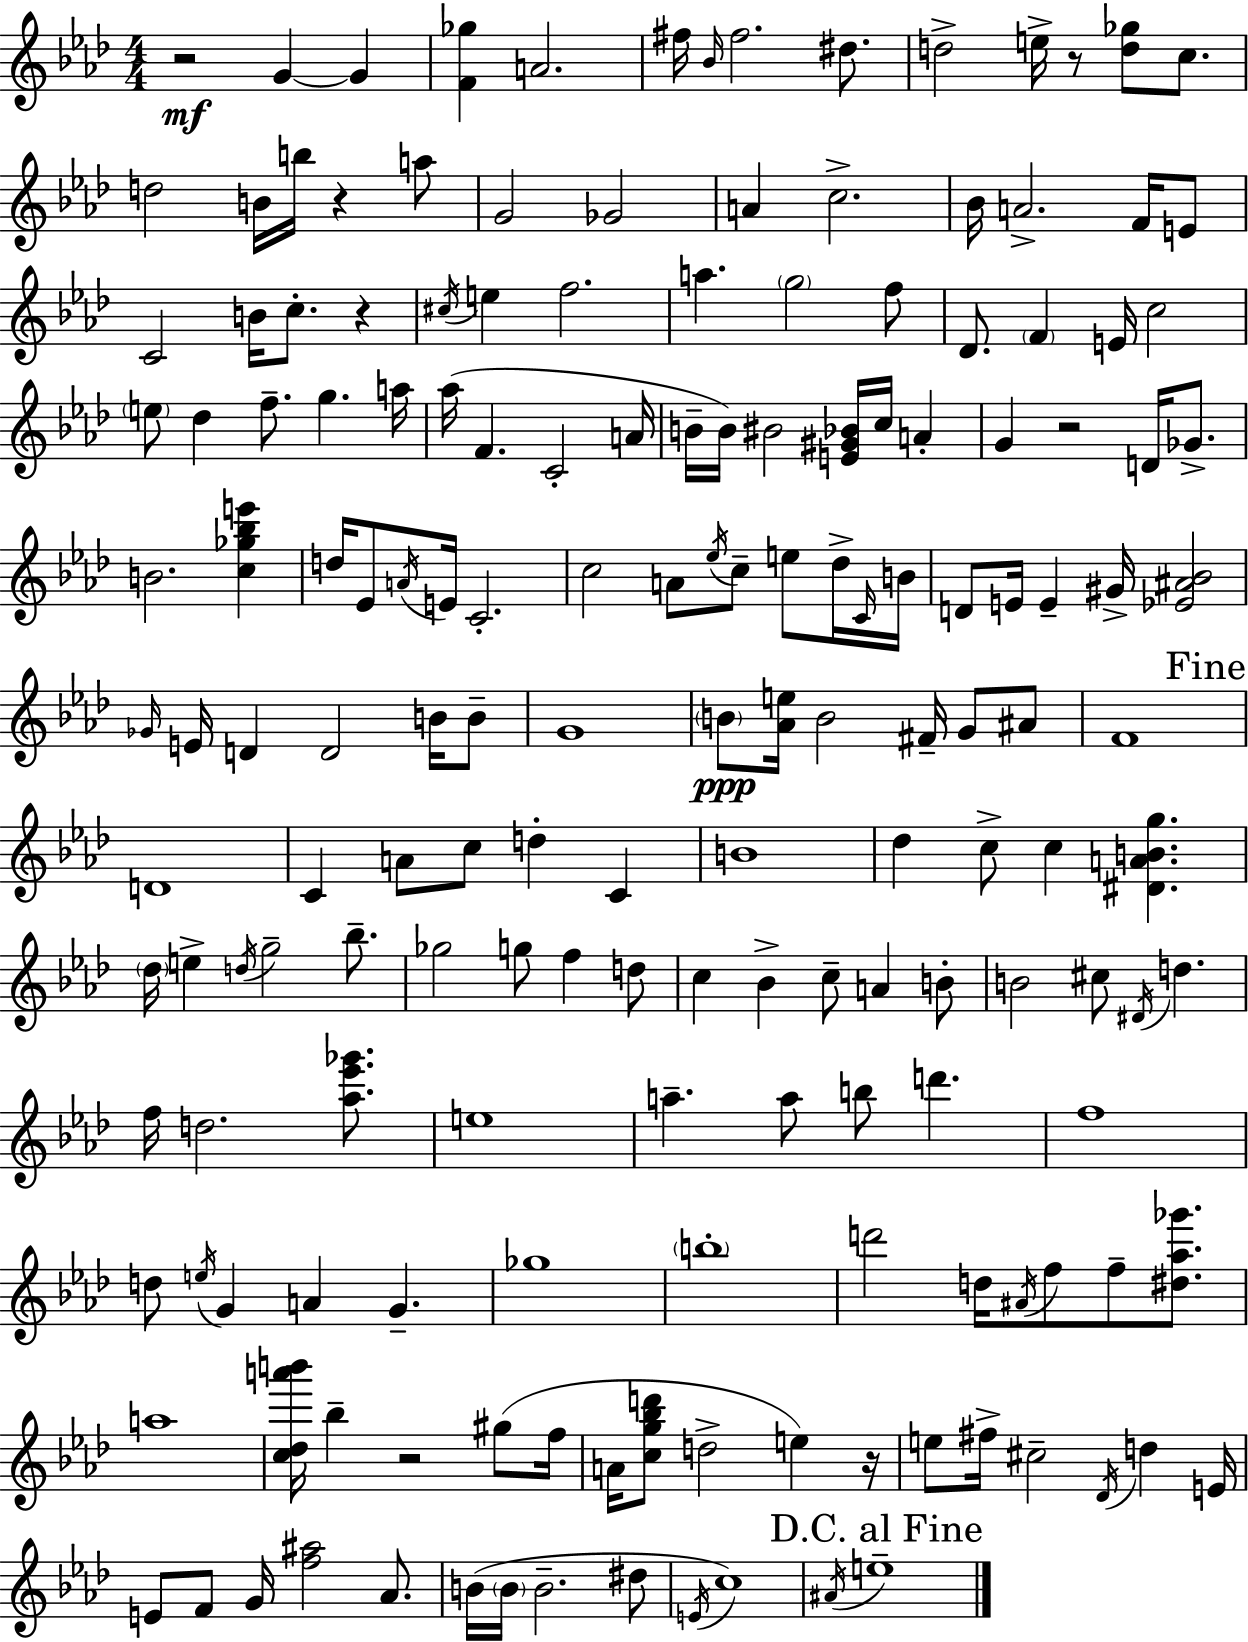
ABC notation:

X:1
T:
M:4/4
L:1/8
K:Fm
!mf!z4 G2- G2 | [F_g]2 =A6 | ^f/2 {B/2} ^f6 ^d3/2 | !accent!=d4 !accent!=e/2 z [=d_g] c3/2 |
=d4 =B/2 =b/2 z2 =a | G4 _G4 | =A2 !accent!c6 | B/2 !accent!=A6 F/2 =E |
C4 =B/2 .c3/2 z2 | {/^c/2} =e2 f6 | =a3 g4 f | D3/2 F2 =E/2 c4 |
=e d2 !tenuto!f3/2 g3 =a/2 | (a/2 F3 .C4 =A/2 | !tenuto!=B/2 =B/2) ^B4 [=E^G_B]/2 c/2 .=A2 | G2 z4 =D/2 !accent!_G3/2 |
=B6 [c_g_b=e']2 | =d/2 E {/=A/2} =E/2 .C6 | c4 =A {/e/2} !tenuto!c =e !accent!d/2 {C/2} =B/2 | =D =E/2 !tenuto!=E2 !accent!^G/2 [_E^AB]4 |
{_G/2} =E/2 =D2 =D4 =B/2 !tenuto!=B | G8 | !ppp!=B [A=e]/2 =B4 !tenuto!^F/2 G ^A | F8 "^Fine"|
=D8 | C2 =A c .=d2 C2 | =B8 | d2 !accent!c c2 [^D=A=Bg]3 |
d/2 !accent!=e2 {/=d/2} !tenuto!g4 !tenuto!b3/2 | _g4 =g f2 =d | c2 !accent!B2 !tenuto!c =A2 .=B | =B4 ^c {/^D/2} =d3 |
f/2 =d6 [ae'_g']3/2 | =e8 | !tenuto!=a3 =a =b =d'3 | f8 |
=d {/=e/2} G2 =A2 !tenuto!G3 | _g8 | .=b8 | =d'4 =d/2 {/^A/2} f !tenuto!f [^d_a_g']3/2 |
=a8 | [cd=a'=b']/2 !tenuto!_b2 z4 (^g f/2 | =A/2 [cgb=d'] !accent!=d4 =e2) z/2 | =e !accent!^f/2 !tenuto!^c4 {/D/2} =d2 =E/2 |
=E F G/2 [f^a]4 _A3/2 | (=B/2 =B/2 !tenuto!=B6 ^d | {/=E/2} c8) | {/^A/2} !tenuto!=e8 "^D.C. al Fine"|]